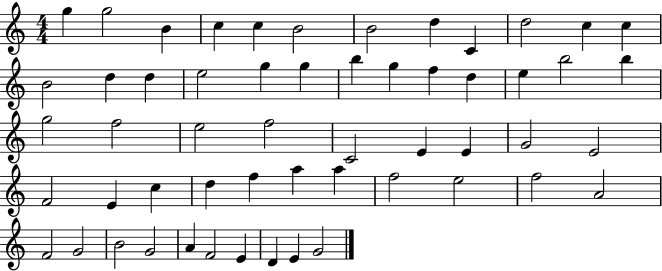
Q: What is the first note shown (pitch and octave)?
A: G5